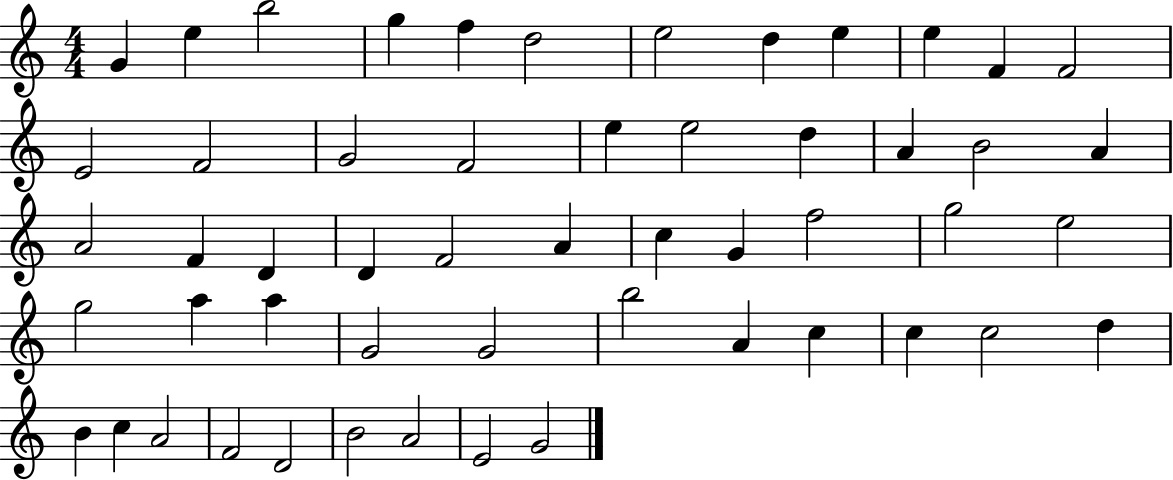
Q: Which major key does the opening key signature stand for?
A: C major